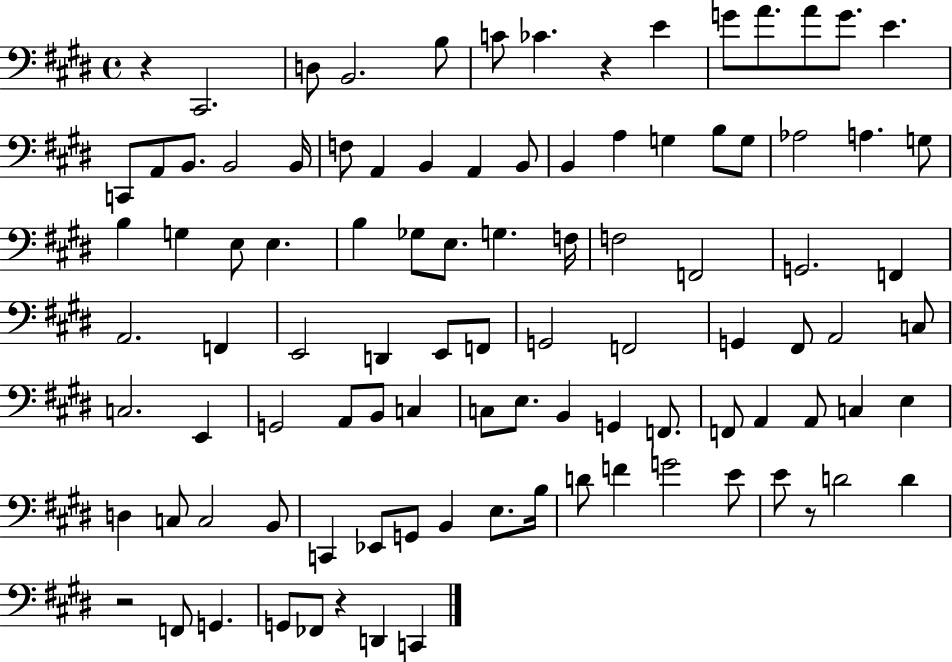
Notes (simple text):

R/q C#2/h. D3/e B2/h. B3/e C4/e Cb4/q. R/q E4/q G4/e A4/e. A4/e G4/e. E4/q. C2/e A2/e B2/e. B2/h B2/s F3/e A2/q B2/q A2/q B2/e B2/q A3/q G3/q B3/e G3/e Ab3/h A3/q. G3/e B3/q G3/q E3/e E3/q. B3/q Gb3/e E3/e. G3/q. F3/s F3/h F2/h G2/h. F2/q A2/h. F2/q E2/h D2/q E2/e F2/e G2/h F2/h G2/q F#2/e A2/h C3/e C3/h. E2/q G2/h A2/e B2/e C3/q C3/e E3/e. B2/q G2/q F2/e. F2/e A2/q A2/e C3/q E3/q D3/q C3/e C3/h B2/e C2/q Eb2/e G2/e B2/q E3/e. B3/s D4/e F4/q G4/h E4/e E4/e R/e D4/h D4/q R/h F2/e G2/q. G2/e Fb2/e R/q D2/q C2/q